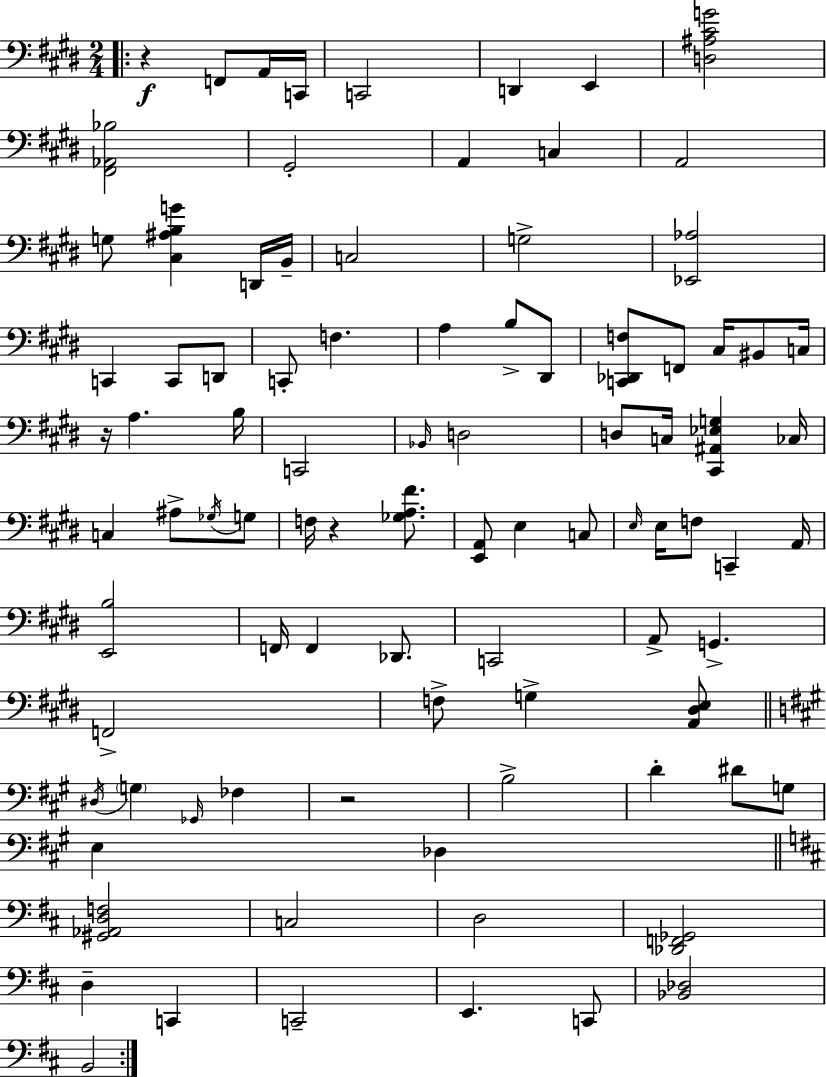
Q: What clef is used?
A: bass